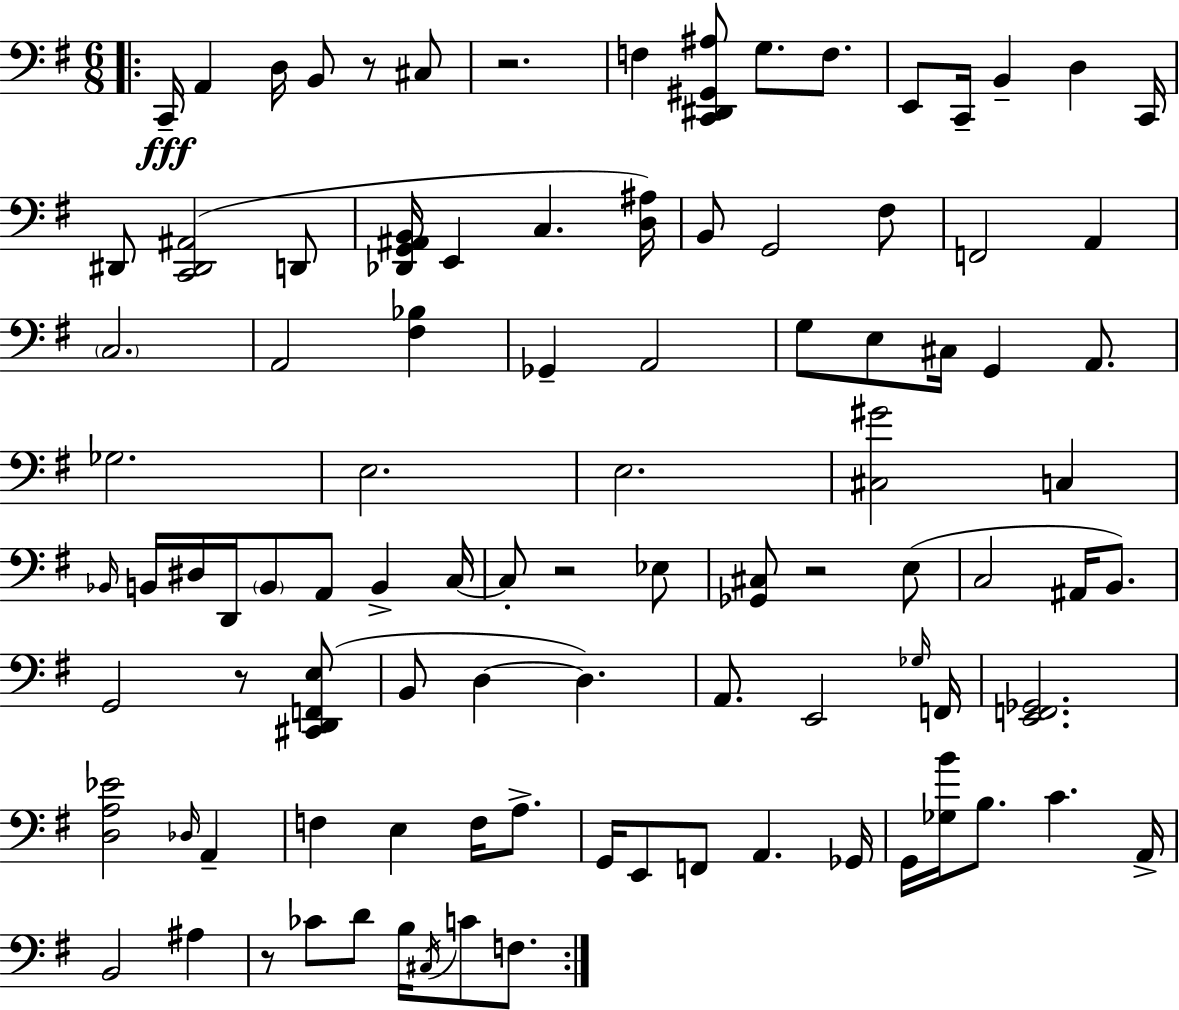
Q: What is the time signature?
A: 6/8